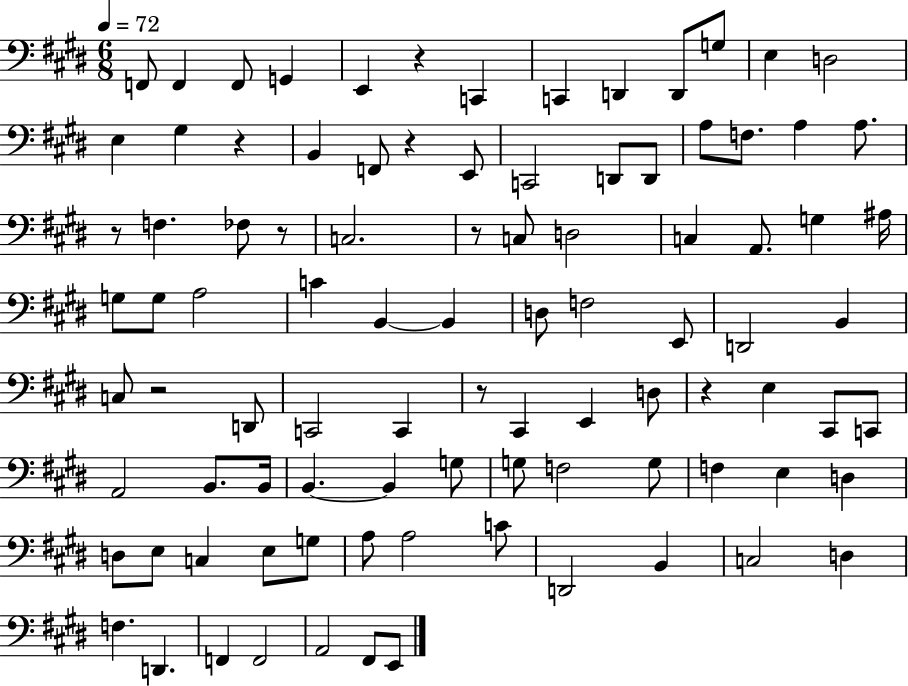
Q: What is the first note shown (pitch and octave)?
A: F2